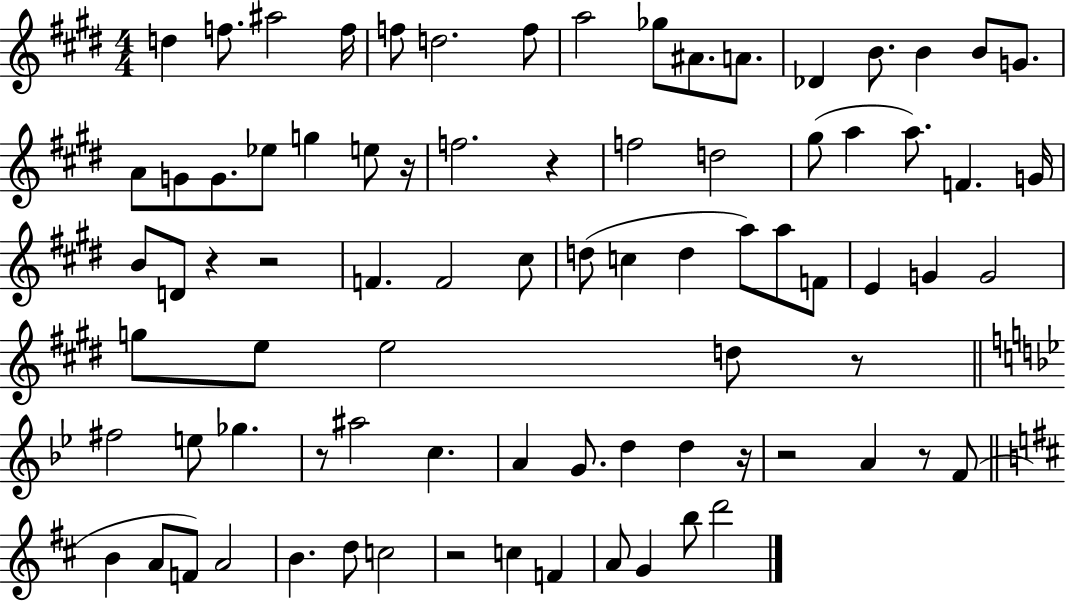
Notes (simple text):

D5/q F5/e. A#5/h F5/s F5/e D5/h. F5/e A5/h Gb5/e A#4/e. A4/e. Db4/q B4/e. B4/q B4/e G4/e. A4/e G4/e G4/e. Eb5/e G5/q E5/e R/s F5/h. R/q F5/h D5/h G#5/e A5/q A5/e. F4/q. G4/s B4/e D4/e R/q R/h F4/q. F4/h C#5/e D5/e C5/q D5/q A5/e A5/e F4/e E4/q G4/q G4/h G5/e E5/e E5/h D5/e R/e F#5/h E5/e Gb5/q. R/e A#5/h C5/q. A4/q G4/e. D5/q D5/q R/s R/h A4/q R/e F4/e B4/q A4/e F4/e A4/h B4/q. D5/e C5/h R/h C5/q F4/q A4/e G4/q B5/e D6/h